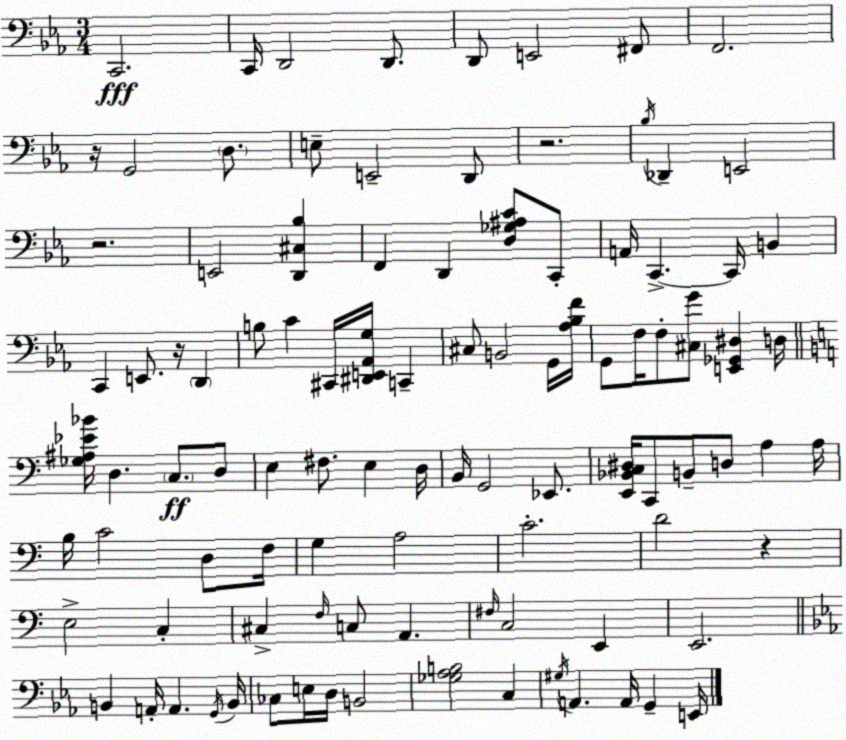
X:1
T:
M:3/4
L:1/8
K:Cm clef=bass
!fff!C,,6 | C,,/2 D,,4 D,,3/2 | D,, =E,,4 ^F,, | F,,6 |
z/2 G,,4 D,3/2 | !tenuto!=E, !tenuto!=E,,4 D,, | z6 | {/B,/2} !tenuto!_D,,2 =E,,4 |
z6 | =E,,4 [D,,^C,B,]2 | F,,2 D,,2 [D,_G,^A,C] .C,, | =A,,/2 !accent!C,,3- C,,/2 =B,,2 |
C,,2 =E,,3/2 z/2 D,,2 | =B, C2 ^C,,/2 [^D,,=E,,A,,G,]/2 !tenuto!=C,,2 | ^C, =B,,4 G,,/2 [A,_B,F]/2 | G,, F,/2 .F, [^C,G] [=E,,_G,,^D,]2 =D,/2 ||
K:C clef=bass
[_G,^A,_E_B]/2 D,3 !ff!C,3/2 D, | E,2 ^F,3/2 E,2 D,/2 | B,,/2 G,,4 _E,,3/2 | [E,,_B,,C,^D,]/2 C,, !tenuto!=B,, =D, A,2 A,/2 |
B,/2 C4 D, F,/2 | G,2 A,4 | .C6 | D4 z2 |
!accent!E,4 .C,2 | !accent!^C,2 {F,/2} =C, A,,3 | {^F,/2} C,4 E,,2 | E,,6 ||
K:Eb clef=bass
=B,,2 .=A,,/2 =A,,3 {/G,,/2} =B,,/2 | _C, =E,/2 D,/2 =B,,4 | [_G,A,=B,]4 C,2 | {/^G,/2} =A,,3 =A,,/2 !tenuto!=G,,2 =E,,/2 |]